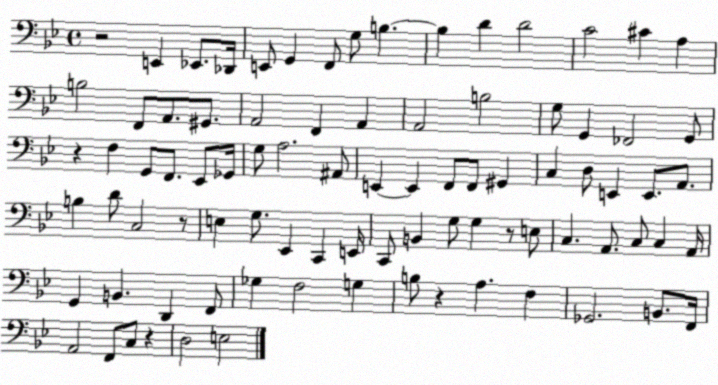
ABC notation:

X:1
T:
M:C
L:1/8
K:Bb clef=bass
z4 =E,,2 _E,,3/2 _D,,/2 | =E,, G,,2 F,, G, =B,3- | =B,2 D2 D4 | C4 ^C2 A,2 |
=B,4 F,, A,,3/2 ^G,,3/2 | A,,4 F,,2 A,,2 | A,,4 =B,4 | G, G,,2 _F,,4 G,, |
z2 F,2 G,, F,,3/2 E,, _G,,/2 | G, A,6 ^A,, | =E,,2- =E,,2 F,, F,, ^G,,2 | C,2 D, =E,,2 =E,,3/2 A,,3/2 |
=B,2 D C,4 z | =E,2 G,3/2 _E,,2 C,,2 =E,,/2 | C,, =B,,2 G, G,2 z =E, | C,3 A,,3/2 C, C,2 A,,/2 |
G,,2 =B,,3 D,,2 F,, | _G,2 F,4 =G,2 | =B, z2 A,3 F,2 | _G,,6 =B,,3/2 F,,/2 |
A,,4 F,, C, z2 | D,4 =E,4 |]